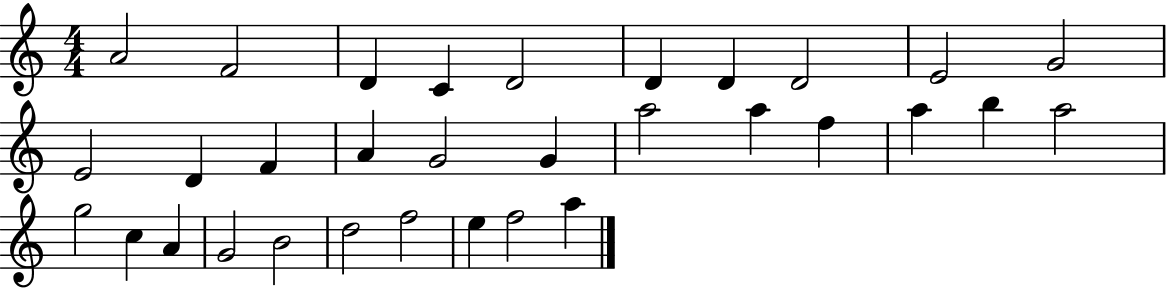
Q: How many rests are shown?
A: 0